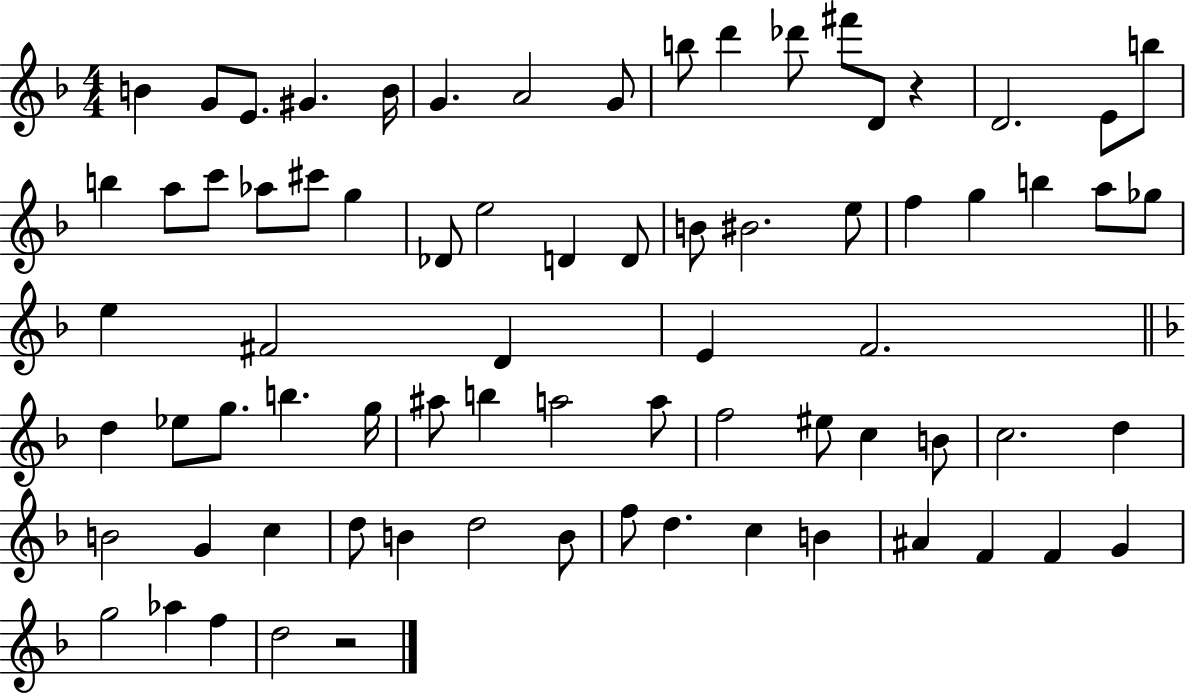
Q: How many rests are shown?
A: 2